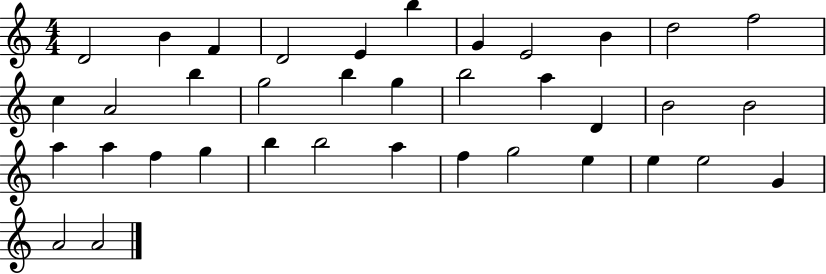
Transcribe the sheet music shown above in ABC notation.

X:1
T:
M:4/4
L:1/8
K:C
D4 B2 F2 | D4 E2 b2 | G2 E4 B2 | d4 f4 |
c2 A4 b2 | g4 b2 g2 | b4 a2 D2 | B4 B4 |
a2 a2 f2 g2 | b2 b4 a2 | f2 g4 e2 | e2 e4 G2 |
A4 A4 |]